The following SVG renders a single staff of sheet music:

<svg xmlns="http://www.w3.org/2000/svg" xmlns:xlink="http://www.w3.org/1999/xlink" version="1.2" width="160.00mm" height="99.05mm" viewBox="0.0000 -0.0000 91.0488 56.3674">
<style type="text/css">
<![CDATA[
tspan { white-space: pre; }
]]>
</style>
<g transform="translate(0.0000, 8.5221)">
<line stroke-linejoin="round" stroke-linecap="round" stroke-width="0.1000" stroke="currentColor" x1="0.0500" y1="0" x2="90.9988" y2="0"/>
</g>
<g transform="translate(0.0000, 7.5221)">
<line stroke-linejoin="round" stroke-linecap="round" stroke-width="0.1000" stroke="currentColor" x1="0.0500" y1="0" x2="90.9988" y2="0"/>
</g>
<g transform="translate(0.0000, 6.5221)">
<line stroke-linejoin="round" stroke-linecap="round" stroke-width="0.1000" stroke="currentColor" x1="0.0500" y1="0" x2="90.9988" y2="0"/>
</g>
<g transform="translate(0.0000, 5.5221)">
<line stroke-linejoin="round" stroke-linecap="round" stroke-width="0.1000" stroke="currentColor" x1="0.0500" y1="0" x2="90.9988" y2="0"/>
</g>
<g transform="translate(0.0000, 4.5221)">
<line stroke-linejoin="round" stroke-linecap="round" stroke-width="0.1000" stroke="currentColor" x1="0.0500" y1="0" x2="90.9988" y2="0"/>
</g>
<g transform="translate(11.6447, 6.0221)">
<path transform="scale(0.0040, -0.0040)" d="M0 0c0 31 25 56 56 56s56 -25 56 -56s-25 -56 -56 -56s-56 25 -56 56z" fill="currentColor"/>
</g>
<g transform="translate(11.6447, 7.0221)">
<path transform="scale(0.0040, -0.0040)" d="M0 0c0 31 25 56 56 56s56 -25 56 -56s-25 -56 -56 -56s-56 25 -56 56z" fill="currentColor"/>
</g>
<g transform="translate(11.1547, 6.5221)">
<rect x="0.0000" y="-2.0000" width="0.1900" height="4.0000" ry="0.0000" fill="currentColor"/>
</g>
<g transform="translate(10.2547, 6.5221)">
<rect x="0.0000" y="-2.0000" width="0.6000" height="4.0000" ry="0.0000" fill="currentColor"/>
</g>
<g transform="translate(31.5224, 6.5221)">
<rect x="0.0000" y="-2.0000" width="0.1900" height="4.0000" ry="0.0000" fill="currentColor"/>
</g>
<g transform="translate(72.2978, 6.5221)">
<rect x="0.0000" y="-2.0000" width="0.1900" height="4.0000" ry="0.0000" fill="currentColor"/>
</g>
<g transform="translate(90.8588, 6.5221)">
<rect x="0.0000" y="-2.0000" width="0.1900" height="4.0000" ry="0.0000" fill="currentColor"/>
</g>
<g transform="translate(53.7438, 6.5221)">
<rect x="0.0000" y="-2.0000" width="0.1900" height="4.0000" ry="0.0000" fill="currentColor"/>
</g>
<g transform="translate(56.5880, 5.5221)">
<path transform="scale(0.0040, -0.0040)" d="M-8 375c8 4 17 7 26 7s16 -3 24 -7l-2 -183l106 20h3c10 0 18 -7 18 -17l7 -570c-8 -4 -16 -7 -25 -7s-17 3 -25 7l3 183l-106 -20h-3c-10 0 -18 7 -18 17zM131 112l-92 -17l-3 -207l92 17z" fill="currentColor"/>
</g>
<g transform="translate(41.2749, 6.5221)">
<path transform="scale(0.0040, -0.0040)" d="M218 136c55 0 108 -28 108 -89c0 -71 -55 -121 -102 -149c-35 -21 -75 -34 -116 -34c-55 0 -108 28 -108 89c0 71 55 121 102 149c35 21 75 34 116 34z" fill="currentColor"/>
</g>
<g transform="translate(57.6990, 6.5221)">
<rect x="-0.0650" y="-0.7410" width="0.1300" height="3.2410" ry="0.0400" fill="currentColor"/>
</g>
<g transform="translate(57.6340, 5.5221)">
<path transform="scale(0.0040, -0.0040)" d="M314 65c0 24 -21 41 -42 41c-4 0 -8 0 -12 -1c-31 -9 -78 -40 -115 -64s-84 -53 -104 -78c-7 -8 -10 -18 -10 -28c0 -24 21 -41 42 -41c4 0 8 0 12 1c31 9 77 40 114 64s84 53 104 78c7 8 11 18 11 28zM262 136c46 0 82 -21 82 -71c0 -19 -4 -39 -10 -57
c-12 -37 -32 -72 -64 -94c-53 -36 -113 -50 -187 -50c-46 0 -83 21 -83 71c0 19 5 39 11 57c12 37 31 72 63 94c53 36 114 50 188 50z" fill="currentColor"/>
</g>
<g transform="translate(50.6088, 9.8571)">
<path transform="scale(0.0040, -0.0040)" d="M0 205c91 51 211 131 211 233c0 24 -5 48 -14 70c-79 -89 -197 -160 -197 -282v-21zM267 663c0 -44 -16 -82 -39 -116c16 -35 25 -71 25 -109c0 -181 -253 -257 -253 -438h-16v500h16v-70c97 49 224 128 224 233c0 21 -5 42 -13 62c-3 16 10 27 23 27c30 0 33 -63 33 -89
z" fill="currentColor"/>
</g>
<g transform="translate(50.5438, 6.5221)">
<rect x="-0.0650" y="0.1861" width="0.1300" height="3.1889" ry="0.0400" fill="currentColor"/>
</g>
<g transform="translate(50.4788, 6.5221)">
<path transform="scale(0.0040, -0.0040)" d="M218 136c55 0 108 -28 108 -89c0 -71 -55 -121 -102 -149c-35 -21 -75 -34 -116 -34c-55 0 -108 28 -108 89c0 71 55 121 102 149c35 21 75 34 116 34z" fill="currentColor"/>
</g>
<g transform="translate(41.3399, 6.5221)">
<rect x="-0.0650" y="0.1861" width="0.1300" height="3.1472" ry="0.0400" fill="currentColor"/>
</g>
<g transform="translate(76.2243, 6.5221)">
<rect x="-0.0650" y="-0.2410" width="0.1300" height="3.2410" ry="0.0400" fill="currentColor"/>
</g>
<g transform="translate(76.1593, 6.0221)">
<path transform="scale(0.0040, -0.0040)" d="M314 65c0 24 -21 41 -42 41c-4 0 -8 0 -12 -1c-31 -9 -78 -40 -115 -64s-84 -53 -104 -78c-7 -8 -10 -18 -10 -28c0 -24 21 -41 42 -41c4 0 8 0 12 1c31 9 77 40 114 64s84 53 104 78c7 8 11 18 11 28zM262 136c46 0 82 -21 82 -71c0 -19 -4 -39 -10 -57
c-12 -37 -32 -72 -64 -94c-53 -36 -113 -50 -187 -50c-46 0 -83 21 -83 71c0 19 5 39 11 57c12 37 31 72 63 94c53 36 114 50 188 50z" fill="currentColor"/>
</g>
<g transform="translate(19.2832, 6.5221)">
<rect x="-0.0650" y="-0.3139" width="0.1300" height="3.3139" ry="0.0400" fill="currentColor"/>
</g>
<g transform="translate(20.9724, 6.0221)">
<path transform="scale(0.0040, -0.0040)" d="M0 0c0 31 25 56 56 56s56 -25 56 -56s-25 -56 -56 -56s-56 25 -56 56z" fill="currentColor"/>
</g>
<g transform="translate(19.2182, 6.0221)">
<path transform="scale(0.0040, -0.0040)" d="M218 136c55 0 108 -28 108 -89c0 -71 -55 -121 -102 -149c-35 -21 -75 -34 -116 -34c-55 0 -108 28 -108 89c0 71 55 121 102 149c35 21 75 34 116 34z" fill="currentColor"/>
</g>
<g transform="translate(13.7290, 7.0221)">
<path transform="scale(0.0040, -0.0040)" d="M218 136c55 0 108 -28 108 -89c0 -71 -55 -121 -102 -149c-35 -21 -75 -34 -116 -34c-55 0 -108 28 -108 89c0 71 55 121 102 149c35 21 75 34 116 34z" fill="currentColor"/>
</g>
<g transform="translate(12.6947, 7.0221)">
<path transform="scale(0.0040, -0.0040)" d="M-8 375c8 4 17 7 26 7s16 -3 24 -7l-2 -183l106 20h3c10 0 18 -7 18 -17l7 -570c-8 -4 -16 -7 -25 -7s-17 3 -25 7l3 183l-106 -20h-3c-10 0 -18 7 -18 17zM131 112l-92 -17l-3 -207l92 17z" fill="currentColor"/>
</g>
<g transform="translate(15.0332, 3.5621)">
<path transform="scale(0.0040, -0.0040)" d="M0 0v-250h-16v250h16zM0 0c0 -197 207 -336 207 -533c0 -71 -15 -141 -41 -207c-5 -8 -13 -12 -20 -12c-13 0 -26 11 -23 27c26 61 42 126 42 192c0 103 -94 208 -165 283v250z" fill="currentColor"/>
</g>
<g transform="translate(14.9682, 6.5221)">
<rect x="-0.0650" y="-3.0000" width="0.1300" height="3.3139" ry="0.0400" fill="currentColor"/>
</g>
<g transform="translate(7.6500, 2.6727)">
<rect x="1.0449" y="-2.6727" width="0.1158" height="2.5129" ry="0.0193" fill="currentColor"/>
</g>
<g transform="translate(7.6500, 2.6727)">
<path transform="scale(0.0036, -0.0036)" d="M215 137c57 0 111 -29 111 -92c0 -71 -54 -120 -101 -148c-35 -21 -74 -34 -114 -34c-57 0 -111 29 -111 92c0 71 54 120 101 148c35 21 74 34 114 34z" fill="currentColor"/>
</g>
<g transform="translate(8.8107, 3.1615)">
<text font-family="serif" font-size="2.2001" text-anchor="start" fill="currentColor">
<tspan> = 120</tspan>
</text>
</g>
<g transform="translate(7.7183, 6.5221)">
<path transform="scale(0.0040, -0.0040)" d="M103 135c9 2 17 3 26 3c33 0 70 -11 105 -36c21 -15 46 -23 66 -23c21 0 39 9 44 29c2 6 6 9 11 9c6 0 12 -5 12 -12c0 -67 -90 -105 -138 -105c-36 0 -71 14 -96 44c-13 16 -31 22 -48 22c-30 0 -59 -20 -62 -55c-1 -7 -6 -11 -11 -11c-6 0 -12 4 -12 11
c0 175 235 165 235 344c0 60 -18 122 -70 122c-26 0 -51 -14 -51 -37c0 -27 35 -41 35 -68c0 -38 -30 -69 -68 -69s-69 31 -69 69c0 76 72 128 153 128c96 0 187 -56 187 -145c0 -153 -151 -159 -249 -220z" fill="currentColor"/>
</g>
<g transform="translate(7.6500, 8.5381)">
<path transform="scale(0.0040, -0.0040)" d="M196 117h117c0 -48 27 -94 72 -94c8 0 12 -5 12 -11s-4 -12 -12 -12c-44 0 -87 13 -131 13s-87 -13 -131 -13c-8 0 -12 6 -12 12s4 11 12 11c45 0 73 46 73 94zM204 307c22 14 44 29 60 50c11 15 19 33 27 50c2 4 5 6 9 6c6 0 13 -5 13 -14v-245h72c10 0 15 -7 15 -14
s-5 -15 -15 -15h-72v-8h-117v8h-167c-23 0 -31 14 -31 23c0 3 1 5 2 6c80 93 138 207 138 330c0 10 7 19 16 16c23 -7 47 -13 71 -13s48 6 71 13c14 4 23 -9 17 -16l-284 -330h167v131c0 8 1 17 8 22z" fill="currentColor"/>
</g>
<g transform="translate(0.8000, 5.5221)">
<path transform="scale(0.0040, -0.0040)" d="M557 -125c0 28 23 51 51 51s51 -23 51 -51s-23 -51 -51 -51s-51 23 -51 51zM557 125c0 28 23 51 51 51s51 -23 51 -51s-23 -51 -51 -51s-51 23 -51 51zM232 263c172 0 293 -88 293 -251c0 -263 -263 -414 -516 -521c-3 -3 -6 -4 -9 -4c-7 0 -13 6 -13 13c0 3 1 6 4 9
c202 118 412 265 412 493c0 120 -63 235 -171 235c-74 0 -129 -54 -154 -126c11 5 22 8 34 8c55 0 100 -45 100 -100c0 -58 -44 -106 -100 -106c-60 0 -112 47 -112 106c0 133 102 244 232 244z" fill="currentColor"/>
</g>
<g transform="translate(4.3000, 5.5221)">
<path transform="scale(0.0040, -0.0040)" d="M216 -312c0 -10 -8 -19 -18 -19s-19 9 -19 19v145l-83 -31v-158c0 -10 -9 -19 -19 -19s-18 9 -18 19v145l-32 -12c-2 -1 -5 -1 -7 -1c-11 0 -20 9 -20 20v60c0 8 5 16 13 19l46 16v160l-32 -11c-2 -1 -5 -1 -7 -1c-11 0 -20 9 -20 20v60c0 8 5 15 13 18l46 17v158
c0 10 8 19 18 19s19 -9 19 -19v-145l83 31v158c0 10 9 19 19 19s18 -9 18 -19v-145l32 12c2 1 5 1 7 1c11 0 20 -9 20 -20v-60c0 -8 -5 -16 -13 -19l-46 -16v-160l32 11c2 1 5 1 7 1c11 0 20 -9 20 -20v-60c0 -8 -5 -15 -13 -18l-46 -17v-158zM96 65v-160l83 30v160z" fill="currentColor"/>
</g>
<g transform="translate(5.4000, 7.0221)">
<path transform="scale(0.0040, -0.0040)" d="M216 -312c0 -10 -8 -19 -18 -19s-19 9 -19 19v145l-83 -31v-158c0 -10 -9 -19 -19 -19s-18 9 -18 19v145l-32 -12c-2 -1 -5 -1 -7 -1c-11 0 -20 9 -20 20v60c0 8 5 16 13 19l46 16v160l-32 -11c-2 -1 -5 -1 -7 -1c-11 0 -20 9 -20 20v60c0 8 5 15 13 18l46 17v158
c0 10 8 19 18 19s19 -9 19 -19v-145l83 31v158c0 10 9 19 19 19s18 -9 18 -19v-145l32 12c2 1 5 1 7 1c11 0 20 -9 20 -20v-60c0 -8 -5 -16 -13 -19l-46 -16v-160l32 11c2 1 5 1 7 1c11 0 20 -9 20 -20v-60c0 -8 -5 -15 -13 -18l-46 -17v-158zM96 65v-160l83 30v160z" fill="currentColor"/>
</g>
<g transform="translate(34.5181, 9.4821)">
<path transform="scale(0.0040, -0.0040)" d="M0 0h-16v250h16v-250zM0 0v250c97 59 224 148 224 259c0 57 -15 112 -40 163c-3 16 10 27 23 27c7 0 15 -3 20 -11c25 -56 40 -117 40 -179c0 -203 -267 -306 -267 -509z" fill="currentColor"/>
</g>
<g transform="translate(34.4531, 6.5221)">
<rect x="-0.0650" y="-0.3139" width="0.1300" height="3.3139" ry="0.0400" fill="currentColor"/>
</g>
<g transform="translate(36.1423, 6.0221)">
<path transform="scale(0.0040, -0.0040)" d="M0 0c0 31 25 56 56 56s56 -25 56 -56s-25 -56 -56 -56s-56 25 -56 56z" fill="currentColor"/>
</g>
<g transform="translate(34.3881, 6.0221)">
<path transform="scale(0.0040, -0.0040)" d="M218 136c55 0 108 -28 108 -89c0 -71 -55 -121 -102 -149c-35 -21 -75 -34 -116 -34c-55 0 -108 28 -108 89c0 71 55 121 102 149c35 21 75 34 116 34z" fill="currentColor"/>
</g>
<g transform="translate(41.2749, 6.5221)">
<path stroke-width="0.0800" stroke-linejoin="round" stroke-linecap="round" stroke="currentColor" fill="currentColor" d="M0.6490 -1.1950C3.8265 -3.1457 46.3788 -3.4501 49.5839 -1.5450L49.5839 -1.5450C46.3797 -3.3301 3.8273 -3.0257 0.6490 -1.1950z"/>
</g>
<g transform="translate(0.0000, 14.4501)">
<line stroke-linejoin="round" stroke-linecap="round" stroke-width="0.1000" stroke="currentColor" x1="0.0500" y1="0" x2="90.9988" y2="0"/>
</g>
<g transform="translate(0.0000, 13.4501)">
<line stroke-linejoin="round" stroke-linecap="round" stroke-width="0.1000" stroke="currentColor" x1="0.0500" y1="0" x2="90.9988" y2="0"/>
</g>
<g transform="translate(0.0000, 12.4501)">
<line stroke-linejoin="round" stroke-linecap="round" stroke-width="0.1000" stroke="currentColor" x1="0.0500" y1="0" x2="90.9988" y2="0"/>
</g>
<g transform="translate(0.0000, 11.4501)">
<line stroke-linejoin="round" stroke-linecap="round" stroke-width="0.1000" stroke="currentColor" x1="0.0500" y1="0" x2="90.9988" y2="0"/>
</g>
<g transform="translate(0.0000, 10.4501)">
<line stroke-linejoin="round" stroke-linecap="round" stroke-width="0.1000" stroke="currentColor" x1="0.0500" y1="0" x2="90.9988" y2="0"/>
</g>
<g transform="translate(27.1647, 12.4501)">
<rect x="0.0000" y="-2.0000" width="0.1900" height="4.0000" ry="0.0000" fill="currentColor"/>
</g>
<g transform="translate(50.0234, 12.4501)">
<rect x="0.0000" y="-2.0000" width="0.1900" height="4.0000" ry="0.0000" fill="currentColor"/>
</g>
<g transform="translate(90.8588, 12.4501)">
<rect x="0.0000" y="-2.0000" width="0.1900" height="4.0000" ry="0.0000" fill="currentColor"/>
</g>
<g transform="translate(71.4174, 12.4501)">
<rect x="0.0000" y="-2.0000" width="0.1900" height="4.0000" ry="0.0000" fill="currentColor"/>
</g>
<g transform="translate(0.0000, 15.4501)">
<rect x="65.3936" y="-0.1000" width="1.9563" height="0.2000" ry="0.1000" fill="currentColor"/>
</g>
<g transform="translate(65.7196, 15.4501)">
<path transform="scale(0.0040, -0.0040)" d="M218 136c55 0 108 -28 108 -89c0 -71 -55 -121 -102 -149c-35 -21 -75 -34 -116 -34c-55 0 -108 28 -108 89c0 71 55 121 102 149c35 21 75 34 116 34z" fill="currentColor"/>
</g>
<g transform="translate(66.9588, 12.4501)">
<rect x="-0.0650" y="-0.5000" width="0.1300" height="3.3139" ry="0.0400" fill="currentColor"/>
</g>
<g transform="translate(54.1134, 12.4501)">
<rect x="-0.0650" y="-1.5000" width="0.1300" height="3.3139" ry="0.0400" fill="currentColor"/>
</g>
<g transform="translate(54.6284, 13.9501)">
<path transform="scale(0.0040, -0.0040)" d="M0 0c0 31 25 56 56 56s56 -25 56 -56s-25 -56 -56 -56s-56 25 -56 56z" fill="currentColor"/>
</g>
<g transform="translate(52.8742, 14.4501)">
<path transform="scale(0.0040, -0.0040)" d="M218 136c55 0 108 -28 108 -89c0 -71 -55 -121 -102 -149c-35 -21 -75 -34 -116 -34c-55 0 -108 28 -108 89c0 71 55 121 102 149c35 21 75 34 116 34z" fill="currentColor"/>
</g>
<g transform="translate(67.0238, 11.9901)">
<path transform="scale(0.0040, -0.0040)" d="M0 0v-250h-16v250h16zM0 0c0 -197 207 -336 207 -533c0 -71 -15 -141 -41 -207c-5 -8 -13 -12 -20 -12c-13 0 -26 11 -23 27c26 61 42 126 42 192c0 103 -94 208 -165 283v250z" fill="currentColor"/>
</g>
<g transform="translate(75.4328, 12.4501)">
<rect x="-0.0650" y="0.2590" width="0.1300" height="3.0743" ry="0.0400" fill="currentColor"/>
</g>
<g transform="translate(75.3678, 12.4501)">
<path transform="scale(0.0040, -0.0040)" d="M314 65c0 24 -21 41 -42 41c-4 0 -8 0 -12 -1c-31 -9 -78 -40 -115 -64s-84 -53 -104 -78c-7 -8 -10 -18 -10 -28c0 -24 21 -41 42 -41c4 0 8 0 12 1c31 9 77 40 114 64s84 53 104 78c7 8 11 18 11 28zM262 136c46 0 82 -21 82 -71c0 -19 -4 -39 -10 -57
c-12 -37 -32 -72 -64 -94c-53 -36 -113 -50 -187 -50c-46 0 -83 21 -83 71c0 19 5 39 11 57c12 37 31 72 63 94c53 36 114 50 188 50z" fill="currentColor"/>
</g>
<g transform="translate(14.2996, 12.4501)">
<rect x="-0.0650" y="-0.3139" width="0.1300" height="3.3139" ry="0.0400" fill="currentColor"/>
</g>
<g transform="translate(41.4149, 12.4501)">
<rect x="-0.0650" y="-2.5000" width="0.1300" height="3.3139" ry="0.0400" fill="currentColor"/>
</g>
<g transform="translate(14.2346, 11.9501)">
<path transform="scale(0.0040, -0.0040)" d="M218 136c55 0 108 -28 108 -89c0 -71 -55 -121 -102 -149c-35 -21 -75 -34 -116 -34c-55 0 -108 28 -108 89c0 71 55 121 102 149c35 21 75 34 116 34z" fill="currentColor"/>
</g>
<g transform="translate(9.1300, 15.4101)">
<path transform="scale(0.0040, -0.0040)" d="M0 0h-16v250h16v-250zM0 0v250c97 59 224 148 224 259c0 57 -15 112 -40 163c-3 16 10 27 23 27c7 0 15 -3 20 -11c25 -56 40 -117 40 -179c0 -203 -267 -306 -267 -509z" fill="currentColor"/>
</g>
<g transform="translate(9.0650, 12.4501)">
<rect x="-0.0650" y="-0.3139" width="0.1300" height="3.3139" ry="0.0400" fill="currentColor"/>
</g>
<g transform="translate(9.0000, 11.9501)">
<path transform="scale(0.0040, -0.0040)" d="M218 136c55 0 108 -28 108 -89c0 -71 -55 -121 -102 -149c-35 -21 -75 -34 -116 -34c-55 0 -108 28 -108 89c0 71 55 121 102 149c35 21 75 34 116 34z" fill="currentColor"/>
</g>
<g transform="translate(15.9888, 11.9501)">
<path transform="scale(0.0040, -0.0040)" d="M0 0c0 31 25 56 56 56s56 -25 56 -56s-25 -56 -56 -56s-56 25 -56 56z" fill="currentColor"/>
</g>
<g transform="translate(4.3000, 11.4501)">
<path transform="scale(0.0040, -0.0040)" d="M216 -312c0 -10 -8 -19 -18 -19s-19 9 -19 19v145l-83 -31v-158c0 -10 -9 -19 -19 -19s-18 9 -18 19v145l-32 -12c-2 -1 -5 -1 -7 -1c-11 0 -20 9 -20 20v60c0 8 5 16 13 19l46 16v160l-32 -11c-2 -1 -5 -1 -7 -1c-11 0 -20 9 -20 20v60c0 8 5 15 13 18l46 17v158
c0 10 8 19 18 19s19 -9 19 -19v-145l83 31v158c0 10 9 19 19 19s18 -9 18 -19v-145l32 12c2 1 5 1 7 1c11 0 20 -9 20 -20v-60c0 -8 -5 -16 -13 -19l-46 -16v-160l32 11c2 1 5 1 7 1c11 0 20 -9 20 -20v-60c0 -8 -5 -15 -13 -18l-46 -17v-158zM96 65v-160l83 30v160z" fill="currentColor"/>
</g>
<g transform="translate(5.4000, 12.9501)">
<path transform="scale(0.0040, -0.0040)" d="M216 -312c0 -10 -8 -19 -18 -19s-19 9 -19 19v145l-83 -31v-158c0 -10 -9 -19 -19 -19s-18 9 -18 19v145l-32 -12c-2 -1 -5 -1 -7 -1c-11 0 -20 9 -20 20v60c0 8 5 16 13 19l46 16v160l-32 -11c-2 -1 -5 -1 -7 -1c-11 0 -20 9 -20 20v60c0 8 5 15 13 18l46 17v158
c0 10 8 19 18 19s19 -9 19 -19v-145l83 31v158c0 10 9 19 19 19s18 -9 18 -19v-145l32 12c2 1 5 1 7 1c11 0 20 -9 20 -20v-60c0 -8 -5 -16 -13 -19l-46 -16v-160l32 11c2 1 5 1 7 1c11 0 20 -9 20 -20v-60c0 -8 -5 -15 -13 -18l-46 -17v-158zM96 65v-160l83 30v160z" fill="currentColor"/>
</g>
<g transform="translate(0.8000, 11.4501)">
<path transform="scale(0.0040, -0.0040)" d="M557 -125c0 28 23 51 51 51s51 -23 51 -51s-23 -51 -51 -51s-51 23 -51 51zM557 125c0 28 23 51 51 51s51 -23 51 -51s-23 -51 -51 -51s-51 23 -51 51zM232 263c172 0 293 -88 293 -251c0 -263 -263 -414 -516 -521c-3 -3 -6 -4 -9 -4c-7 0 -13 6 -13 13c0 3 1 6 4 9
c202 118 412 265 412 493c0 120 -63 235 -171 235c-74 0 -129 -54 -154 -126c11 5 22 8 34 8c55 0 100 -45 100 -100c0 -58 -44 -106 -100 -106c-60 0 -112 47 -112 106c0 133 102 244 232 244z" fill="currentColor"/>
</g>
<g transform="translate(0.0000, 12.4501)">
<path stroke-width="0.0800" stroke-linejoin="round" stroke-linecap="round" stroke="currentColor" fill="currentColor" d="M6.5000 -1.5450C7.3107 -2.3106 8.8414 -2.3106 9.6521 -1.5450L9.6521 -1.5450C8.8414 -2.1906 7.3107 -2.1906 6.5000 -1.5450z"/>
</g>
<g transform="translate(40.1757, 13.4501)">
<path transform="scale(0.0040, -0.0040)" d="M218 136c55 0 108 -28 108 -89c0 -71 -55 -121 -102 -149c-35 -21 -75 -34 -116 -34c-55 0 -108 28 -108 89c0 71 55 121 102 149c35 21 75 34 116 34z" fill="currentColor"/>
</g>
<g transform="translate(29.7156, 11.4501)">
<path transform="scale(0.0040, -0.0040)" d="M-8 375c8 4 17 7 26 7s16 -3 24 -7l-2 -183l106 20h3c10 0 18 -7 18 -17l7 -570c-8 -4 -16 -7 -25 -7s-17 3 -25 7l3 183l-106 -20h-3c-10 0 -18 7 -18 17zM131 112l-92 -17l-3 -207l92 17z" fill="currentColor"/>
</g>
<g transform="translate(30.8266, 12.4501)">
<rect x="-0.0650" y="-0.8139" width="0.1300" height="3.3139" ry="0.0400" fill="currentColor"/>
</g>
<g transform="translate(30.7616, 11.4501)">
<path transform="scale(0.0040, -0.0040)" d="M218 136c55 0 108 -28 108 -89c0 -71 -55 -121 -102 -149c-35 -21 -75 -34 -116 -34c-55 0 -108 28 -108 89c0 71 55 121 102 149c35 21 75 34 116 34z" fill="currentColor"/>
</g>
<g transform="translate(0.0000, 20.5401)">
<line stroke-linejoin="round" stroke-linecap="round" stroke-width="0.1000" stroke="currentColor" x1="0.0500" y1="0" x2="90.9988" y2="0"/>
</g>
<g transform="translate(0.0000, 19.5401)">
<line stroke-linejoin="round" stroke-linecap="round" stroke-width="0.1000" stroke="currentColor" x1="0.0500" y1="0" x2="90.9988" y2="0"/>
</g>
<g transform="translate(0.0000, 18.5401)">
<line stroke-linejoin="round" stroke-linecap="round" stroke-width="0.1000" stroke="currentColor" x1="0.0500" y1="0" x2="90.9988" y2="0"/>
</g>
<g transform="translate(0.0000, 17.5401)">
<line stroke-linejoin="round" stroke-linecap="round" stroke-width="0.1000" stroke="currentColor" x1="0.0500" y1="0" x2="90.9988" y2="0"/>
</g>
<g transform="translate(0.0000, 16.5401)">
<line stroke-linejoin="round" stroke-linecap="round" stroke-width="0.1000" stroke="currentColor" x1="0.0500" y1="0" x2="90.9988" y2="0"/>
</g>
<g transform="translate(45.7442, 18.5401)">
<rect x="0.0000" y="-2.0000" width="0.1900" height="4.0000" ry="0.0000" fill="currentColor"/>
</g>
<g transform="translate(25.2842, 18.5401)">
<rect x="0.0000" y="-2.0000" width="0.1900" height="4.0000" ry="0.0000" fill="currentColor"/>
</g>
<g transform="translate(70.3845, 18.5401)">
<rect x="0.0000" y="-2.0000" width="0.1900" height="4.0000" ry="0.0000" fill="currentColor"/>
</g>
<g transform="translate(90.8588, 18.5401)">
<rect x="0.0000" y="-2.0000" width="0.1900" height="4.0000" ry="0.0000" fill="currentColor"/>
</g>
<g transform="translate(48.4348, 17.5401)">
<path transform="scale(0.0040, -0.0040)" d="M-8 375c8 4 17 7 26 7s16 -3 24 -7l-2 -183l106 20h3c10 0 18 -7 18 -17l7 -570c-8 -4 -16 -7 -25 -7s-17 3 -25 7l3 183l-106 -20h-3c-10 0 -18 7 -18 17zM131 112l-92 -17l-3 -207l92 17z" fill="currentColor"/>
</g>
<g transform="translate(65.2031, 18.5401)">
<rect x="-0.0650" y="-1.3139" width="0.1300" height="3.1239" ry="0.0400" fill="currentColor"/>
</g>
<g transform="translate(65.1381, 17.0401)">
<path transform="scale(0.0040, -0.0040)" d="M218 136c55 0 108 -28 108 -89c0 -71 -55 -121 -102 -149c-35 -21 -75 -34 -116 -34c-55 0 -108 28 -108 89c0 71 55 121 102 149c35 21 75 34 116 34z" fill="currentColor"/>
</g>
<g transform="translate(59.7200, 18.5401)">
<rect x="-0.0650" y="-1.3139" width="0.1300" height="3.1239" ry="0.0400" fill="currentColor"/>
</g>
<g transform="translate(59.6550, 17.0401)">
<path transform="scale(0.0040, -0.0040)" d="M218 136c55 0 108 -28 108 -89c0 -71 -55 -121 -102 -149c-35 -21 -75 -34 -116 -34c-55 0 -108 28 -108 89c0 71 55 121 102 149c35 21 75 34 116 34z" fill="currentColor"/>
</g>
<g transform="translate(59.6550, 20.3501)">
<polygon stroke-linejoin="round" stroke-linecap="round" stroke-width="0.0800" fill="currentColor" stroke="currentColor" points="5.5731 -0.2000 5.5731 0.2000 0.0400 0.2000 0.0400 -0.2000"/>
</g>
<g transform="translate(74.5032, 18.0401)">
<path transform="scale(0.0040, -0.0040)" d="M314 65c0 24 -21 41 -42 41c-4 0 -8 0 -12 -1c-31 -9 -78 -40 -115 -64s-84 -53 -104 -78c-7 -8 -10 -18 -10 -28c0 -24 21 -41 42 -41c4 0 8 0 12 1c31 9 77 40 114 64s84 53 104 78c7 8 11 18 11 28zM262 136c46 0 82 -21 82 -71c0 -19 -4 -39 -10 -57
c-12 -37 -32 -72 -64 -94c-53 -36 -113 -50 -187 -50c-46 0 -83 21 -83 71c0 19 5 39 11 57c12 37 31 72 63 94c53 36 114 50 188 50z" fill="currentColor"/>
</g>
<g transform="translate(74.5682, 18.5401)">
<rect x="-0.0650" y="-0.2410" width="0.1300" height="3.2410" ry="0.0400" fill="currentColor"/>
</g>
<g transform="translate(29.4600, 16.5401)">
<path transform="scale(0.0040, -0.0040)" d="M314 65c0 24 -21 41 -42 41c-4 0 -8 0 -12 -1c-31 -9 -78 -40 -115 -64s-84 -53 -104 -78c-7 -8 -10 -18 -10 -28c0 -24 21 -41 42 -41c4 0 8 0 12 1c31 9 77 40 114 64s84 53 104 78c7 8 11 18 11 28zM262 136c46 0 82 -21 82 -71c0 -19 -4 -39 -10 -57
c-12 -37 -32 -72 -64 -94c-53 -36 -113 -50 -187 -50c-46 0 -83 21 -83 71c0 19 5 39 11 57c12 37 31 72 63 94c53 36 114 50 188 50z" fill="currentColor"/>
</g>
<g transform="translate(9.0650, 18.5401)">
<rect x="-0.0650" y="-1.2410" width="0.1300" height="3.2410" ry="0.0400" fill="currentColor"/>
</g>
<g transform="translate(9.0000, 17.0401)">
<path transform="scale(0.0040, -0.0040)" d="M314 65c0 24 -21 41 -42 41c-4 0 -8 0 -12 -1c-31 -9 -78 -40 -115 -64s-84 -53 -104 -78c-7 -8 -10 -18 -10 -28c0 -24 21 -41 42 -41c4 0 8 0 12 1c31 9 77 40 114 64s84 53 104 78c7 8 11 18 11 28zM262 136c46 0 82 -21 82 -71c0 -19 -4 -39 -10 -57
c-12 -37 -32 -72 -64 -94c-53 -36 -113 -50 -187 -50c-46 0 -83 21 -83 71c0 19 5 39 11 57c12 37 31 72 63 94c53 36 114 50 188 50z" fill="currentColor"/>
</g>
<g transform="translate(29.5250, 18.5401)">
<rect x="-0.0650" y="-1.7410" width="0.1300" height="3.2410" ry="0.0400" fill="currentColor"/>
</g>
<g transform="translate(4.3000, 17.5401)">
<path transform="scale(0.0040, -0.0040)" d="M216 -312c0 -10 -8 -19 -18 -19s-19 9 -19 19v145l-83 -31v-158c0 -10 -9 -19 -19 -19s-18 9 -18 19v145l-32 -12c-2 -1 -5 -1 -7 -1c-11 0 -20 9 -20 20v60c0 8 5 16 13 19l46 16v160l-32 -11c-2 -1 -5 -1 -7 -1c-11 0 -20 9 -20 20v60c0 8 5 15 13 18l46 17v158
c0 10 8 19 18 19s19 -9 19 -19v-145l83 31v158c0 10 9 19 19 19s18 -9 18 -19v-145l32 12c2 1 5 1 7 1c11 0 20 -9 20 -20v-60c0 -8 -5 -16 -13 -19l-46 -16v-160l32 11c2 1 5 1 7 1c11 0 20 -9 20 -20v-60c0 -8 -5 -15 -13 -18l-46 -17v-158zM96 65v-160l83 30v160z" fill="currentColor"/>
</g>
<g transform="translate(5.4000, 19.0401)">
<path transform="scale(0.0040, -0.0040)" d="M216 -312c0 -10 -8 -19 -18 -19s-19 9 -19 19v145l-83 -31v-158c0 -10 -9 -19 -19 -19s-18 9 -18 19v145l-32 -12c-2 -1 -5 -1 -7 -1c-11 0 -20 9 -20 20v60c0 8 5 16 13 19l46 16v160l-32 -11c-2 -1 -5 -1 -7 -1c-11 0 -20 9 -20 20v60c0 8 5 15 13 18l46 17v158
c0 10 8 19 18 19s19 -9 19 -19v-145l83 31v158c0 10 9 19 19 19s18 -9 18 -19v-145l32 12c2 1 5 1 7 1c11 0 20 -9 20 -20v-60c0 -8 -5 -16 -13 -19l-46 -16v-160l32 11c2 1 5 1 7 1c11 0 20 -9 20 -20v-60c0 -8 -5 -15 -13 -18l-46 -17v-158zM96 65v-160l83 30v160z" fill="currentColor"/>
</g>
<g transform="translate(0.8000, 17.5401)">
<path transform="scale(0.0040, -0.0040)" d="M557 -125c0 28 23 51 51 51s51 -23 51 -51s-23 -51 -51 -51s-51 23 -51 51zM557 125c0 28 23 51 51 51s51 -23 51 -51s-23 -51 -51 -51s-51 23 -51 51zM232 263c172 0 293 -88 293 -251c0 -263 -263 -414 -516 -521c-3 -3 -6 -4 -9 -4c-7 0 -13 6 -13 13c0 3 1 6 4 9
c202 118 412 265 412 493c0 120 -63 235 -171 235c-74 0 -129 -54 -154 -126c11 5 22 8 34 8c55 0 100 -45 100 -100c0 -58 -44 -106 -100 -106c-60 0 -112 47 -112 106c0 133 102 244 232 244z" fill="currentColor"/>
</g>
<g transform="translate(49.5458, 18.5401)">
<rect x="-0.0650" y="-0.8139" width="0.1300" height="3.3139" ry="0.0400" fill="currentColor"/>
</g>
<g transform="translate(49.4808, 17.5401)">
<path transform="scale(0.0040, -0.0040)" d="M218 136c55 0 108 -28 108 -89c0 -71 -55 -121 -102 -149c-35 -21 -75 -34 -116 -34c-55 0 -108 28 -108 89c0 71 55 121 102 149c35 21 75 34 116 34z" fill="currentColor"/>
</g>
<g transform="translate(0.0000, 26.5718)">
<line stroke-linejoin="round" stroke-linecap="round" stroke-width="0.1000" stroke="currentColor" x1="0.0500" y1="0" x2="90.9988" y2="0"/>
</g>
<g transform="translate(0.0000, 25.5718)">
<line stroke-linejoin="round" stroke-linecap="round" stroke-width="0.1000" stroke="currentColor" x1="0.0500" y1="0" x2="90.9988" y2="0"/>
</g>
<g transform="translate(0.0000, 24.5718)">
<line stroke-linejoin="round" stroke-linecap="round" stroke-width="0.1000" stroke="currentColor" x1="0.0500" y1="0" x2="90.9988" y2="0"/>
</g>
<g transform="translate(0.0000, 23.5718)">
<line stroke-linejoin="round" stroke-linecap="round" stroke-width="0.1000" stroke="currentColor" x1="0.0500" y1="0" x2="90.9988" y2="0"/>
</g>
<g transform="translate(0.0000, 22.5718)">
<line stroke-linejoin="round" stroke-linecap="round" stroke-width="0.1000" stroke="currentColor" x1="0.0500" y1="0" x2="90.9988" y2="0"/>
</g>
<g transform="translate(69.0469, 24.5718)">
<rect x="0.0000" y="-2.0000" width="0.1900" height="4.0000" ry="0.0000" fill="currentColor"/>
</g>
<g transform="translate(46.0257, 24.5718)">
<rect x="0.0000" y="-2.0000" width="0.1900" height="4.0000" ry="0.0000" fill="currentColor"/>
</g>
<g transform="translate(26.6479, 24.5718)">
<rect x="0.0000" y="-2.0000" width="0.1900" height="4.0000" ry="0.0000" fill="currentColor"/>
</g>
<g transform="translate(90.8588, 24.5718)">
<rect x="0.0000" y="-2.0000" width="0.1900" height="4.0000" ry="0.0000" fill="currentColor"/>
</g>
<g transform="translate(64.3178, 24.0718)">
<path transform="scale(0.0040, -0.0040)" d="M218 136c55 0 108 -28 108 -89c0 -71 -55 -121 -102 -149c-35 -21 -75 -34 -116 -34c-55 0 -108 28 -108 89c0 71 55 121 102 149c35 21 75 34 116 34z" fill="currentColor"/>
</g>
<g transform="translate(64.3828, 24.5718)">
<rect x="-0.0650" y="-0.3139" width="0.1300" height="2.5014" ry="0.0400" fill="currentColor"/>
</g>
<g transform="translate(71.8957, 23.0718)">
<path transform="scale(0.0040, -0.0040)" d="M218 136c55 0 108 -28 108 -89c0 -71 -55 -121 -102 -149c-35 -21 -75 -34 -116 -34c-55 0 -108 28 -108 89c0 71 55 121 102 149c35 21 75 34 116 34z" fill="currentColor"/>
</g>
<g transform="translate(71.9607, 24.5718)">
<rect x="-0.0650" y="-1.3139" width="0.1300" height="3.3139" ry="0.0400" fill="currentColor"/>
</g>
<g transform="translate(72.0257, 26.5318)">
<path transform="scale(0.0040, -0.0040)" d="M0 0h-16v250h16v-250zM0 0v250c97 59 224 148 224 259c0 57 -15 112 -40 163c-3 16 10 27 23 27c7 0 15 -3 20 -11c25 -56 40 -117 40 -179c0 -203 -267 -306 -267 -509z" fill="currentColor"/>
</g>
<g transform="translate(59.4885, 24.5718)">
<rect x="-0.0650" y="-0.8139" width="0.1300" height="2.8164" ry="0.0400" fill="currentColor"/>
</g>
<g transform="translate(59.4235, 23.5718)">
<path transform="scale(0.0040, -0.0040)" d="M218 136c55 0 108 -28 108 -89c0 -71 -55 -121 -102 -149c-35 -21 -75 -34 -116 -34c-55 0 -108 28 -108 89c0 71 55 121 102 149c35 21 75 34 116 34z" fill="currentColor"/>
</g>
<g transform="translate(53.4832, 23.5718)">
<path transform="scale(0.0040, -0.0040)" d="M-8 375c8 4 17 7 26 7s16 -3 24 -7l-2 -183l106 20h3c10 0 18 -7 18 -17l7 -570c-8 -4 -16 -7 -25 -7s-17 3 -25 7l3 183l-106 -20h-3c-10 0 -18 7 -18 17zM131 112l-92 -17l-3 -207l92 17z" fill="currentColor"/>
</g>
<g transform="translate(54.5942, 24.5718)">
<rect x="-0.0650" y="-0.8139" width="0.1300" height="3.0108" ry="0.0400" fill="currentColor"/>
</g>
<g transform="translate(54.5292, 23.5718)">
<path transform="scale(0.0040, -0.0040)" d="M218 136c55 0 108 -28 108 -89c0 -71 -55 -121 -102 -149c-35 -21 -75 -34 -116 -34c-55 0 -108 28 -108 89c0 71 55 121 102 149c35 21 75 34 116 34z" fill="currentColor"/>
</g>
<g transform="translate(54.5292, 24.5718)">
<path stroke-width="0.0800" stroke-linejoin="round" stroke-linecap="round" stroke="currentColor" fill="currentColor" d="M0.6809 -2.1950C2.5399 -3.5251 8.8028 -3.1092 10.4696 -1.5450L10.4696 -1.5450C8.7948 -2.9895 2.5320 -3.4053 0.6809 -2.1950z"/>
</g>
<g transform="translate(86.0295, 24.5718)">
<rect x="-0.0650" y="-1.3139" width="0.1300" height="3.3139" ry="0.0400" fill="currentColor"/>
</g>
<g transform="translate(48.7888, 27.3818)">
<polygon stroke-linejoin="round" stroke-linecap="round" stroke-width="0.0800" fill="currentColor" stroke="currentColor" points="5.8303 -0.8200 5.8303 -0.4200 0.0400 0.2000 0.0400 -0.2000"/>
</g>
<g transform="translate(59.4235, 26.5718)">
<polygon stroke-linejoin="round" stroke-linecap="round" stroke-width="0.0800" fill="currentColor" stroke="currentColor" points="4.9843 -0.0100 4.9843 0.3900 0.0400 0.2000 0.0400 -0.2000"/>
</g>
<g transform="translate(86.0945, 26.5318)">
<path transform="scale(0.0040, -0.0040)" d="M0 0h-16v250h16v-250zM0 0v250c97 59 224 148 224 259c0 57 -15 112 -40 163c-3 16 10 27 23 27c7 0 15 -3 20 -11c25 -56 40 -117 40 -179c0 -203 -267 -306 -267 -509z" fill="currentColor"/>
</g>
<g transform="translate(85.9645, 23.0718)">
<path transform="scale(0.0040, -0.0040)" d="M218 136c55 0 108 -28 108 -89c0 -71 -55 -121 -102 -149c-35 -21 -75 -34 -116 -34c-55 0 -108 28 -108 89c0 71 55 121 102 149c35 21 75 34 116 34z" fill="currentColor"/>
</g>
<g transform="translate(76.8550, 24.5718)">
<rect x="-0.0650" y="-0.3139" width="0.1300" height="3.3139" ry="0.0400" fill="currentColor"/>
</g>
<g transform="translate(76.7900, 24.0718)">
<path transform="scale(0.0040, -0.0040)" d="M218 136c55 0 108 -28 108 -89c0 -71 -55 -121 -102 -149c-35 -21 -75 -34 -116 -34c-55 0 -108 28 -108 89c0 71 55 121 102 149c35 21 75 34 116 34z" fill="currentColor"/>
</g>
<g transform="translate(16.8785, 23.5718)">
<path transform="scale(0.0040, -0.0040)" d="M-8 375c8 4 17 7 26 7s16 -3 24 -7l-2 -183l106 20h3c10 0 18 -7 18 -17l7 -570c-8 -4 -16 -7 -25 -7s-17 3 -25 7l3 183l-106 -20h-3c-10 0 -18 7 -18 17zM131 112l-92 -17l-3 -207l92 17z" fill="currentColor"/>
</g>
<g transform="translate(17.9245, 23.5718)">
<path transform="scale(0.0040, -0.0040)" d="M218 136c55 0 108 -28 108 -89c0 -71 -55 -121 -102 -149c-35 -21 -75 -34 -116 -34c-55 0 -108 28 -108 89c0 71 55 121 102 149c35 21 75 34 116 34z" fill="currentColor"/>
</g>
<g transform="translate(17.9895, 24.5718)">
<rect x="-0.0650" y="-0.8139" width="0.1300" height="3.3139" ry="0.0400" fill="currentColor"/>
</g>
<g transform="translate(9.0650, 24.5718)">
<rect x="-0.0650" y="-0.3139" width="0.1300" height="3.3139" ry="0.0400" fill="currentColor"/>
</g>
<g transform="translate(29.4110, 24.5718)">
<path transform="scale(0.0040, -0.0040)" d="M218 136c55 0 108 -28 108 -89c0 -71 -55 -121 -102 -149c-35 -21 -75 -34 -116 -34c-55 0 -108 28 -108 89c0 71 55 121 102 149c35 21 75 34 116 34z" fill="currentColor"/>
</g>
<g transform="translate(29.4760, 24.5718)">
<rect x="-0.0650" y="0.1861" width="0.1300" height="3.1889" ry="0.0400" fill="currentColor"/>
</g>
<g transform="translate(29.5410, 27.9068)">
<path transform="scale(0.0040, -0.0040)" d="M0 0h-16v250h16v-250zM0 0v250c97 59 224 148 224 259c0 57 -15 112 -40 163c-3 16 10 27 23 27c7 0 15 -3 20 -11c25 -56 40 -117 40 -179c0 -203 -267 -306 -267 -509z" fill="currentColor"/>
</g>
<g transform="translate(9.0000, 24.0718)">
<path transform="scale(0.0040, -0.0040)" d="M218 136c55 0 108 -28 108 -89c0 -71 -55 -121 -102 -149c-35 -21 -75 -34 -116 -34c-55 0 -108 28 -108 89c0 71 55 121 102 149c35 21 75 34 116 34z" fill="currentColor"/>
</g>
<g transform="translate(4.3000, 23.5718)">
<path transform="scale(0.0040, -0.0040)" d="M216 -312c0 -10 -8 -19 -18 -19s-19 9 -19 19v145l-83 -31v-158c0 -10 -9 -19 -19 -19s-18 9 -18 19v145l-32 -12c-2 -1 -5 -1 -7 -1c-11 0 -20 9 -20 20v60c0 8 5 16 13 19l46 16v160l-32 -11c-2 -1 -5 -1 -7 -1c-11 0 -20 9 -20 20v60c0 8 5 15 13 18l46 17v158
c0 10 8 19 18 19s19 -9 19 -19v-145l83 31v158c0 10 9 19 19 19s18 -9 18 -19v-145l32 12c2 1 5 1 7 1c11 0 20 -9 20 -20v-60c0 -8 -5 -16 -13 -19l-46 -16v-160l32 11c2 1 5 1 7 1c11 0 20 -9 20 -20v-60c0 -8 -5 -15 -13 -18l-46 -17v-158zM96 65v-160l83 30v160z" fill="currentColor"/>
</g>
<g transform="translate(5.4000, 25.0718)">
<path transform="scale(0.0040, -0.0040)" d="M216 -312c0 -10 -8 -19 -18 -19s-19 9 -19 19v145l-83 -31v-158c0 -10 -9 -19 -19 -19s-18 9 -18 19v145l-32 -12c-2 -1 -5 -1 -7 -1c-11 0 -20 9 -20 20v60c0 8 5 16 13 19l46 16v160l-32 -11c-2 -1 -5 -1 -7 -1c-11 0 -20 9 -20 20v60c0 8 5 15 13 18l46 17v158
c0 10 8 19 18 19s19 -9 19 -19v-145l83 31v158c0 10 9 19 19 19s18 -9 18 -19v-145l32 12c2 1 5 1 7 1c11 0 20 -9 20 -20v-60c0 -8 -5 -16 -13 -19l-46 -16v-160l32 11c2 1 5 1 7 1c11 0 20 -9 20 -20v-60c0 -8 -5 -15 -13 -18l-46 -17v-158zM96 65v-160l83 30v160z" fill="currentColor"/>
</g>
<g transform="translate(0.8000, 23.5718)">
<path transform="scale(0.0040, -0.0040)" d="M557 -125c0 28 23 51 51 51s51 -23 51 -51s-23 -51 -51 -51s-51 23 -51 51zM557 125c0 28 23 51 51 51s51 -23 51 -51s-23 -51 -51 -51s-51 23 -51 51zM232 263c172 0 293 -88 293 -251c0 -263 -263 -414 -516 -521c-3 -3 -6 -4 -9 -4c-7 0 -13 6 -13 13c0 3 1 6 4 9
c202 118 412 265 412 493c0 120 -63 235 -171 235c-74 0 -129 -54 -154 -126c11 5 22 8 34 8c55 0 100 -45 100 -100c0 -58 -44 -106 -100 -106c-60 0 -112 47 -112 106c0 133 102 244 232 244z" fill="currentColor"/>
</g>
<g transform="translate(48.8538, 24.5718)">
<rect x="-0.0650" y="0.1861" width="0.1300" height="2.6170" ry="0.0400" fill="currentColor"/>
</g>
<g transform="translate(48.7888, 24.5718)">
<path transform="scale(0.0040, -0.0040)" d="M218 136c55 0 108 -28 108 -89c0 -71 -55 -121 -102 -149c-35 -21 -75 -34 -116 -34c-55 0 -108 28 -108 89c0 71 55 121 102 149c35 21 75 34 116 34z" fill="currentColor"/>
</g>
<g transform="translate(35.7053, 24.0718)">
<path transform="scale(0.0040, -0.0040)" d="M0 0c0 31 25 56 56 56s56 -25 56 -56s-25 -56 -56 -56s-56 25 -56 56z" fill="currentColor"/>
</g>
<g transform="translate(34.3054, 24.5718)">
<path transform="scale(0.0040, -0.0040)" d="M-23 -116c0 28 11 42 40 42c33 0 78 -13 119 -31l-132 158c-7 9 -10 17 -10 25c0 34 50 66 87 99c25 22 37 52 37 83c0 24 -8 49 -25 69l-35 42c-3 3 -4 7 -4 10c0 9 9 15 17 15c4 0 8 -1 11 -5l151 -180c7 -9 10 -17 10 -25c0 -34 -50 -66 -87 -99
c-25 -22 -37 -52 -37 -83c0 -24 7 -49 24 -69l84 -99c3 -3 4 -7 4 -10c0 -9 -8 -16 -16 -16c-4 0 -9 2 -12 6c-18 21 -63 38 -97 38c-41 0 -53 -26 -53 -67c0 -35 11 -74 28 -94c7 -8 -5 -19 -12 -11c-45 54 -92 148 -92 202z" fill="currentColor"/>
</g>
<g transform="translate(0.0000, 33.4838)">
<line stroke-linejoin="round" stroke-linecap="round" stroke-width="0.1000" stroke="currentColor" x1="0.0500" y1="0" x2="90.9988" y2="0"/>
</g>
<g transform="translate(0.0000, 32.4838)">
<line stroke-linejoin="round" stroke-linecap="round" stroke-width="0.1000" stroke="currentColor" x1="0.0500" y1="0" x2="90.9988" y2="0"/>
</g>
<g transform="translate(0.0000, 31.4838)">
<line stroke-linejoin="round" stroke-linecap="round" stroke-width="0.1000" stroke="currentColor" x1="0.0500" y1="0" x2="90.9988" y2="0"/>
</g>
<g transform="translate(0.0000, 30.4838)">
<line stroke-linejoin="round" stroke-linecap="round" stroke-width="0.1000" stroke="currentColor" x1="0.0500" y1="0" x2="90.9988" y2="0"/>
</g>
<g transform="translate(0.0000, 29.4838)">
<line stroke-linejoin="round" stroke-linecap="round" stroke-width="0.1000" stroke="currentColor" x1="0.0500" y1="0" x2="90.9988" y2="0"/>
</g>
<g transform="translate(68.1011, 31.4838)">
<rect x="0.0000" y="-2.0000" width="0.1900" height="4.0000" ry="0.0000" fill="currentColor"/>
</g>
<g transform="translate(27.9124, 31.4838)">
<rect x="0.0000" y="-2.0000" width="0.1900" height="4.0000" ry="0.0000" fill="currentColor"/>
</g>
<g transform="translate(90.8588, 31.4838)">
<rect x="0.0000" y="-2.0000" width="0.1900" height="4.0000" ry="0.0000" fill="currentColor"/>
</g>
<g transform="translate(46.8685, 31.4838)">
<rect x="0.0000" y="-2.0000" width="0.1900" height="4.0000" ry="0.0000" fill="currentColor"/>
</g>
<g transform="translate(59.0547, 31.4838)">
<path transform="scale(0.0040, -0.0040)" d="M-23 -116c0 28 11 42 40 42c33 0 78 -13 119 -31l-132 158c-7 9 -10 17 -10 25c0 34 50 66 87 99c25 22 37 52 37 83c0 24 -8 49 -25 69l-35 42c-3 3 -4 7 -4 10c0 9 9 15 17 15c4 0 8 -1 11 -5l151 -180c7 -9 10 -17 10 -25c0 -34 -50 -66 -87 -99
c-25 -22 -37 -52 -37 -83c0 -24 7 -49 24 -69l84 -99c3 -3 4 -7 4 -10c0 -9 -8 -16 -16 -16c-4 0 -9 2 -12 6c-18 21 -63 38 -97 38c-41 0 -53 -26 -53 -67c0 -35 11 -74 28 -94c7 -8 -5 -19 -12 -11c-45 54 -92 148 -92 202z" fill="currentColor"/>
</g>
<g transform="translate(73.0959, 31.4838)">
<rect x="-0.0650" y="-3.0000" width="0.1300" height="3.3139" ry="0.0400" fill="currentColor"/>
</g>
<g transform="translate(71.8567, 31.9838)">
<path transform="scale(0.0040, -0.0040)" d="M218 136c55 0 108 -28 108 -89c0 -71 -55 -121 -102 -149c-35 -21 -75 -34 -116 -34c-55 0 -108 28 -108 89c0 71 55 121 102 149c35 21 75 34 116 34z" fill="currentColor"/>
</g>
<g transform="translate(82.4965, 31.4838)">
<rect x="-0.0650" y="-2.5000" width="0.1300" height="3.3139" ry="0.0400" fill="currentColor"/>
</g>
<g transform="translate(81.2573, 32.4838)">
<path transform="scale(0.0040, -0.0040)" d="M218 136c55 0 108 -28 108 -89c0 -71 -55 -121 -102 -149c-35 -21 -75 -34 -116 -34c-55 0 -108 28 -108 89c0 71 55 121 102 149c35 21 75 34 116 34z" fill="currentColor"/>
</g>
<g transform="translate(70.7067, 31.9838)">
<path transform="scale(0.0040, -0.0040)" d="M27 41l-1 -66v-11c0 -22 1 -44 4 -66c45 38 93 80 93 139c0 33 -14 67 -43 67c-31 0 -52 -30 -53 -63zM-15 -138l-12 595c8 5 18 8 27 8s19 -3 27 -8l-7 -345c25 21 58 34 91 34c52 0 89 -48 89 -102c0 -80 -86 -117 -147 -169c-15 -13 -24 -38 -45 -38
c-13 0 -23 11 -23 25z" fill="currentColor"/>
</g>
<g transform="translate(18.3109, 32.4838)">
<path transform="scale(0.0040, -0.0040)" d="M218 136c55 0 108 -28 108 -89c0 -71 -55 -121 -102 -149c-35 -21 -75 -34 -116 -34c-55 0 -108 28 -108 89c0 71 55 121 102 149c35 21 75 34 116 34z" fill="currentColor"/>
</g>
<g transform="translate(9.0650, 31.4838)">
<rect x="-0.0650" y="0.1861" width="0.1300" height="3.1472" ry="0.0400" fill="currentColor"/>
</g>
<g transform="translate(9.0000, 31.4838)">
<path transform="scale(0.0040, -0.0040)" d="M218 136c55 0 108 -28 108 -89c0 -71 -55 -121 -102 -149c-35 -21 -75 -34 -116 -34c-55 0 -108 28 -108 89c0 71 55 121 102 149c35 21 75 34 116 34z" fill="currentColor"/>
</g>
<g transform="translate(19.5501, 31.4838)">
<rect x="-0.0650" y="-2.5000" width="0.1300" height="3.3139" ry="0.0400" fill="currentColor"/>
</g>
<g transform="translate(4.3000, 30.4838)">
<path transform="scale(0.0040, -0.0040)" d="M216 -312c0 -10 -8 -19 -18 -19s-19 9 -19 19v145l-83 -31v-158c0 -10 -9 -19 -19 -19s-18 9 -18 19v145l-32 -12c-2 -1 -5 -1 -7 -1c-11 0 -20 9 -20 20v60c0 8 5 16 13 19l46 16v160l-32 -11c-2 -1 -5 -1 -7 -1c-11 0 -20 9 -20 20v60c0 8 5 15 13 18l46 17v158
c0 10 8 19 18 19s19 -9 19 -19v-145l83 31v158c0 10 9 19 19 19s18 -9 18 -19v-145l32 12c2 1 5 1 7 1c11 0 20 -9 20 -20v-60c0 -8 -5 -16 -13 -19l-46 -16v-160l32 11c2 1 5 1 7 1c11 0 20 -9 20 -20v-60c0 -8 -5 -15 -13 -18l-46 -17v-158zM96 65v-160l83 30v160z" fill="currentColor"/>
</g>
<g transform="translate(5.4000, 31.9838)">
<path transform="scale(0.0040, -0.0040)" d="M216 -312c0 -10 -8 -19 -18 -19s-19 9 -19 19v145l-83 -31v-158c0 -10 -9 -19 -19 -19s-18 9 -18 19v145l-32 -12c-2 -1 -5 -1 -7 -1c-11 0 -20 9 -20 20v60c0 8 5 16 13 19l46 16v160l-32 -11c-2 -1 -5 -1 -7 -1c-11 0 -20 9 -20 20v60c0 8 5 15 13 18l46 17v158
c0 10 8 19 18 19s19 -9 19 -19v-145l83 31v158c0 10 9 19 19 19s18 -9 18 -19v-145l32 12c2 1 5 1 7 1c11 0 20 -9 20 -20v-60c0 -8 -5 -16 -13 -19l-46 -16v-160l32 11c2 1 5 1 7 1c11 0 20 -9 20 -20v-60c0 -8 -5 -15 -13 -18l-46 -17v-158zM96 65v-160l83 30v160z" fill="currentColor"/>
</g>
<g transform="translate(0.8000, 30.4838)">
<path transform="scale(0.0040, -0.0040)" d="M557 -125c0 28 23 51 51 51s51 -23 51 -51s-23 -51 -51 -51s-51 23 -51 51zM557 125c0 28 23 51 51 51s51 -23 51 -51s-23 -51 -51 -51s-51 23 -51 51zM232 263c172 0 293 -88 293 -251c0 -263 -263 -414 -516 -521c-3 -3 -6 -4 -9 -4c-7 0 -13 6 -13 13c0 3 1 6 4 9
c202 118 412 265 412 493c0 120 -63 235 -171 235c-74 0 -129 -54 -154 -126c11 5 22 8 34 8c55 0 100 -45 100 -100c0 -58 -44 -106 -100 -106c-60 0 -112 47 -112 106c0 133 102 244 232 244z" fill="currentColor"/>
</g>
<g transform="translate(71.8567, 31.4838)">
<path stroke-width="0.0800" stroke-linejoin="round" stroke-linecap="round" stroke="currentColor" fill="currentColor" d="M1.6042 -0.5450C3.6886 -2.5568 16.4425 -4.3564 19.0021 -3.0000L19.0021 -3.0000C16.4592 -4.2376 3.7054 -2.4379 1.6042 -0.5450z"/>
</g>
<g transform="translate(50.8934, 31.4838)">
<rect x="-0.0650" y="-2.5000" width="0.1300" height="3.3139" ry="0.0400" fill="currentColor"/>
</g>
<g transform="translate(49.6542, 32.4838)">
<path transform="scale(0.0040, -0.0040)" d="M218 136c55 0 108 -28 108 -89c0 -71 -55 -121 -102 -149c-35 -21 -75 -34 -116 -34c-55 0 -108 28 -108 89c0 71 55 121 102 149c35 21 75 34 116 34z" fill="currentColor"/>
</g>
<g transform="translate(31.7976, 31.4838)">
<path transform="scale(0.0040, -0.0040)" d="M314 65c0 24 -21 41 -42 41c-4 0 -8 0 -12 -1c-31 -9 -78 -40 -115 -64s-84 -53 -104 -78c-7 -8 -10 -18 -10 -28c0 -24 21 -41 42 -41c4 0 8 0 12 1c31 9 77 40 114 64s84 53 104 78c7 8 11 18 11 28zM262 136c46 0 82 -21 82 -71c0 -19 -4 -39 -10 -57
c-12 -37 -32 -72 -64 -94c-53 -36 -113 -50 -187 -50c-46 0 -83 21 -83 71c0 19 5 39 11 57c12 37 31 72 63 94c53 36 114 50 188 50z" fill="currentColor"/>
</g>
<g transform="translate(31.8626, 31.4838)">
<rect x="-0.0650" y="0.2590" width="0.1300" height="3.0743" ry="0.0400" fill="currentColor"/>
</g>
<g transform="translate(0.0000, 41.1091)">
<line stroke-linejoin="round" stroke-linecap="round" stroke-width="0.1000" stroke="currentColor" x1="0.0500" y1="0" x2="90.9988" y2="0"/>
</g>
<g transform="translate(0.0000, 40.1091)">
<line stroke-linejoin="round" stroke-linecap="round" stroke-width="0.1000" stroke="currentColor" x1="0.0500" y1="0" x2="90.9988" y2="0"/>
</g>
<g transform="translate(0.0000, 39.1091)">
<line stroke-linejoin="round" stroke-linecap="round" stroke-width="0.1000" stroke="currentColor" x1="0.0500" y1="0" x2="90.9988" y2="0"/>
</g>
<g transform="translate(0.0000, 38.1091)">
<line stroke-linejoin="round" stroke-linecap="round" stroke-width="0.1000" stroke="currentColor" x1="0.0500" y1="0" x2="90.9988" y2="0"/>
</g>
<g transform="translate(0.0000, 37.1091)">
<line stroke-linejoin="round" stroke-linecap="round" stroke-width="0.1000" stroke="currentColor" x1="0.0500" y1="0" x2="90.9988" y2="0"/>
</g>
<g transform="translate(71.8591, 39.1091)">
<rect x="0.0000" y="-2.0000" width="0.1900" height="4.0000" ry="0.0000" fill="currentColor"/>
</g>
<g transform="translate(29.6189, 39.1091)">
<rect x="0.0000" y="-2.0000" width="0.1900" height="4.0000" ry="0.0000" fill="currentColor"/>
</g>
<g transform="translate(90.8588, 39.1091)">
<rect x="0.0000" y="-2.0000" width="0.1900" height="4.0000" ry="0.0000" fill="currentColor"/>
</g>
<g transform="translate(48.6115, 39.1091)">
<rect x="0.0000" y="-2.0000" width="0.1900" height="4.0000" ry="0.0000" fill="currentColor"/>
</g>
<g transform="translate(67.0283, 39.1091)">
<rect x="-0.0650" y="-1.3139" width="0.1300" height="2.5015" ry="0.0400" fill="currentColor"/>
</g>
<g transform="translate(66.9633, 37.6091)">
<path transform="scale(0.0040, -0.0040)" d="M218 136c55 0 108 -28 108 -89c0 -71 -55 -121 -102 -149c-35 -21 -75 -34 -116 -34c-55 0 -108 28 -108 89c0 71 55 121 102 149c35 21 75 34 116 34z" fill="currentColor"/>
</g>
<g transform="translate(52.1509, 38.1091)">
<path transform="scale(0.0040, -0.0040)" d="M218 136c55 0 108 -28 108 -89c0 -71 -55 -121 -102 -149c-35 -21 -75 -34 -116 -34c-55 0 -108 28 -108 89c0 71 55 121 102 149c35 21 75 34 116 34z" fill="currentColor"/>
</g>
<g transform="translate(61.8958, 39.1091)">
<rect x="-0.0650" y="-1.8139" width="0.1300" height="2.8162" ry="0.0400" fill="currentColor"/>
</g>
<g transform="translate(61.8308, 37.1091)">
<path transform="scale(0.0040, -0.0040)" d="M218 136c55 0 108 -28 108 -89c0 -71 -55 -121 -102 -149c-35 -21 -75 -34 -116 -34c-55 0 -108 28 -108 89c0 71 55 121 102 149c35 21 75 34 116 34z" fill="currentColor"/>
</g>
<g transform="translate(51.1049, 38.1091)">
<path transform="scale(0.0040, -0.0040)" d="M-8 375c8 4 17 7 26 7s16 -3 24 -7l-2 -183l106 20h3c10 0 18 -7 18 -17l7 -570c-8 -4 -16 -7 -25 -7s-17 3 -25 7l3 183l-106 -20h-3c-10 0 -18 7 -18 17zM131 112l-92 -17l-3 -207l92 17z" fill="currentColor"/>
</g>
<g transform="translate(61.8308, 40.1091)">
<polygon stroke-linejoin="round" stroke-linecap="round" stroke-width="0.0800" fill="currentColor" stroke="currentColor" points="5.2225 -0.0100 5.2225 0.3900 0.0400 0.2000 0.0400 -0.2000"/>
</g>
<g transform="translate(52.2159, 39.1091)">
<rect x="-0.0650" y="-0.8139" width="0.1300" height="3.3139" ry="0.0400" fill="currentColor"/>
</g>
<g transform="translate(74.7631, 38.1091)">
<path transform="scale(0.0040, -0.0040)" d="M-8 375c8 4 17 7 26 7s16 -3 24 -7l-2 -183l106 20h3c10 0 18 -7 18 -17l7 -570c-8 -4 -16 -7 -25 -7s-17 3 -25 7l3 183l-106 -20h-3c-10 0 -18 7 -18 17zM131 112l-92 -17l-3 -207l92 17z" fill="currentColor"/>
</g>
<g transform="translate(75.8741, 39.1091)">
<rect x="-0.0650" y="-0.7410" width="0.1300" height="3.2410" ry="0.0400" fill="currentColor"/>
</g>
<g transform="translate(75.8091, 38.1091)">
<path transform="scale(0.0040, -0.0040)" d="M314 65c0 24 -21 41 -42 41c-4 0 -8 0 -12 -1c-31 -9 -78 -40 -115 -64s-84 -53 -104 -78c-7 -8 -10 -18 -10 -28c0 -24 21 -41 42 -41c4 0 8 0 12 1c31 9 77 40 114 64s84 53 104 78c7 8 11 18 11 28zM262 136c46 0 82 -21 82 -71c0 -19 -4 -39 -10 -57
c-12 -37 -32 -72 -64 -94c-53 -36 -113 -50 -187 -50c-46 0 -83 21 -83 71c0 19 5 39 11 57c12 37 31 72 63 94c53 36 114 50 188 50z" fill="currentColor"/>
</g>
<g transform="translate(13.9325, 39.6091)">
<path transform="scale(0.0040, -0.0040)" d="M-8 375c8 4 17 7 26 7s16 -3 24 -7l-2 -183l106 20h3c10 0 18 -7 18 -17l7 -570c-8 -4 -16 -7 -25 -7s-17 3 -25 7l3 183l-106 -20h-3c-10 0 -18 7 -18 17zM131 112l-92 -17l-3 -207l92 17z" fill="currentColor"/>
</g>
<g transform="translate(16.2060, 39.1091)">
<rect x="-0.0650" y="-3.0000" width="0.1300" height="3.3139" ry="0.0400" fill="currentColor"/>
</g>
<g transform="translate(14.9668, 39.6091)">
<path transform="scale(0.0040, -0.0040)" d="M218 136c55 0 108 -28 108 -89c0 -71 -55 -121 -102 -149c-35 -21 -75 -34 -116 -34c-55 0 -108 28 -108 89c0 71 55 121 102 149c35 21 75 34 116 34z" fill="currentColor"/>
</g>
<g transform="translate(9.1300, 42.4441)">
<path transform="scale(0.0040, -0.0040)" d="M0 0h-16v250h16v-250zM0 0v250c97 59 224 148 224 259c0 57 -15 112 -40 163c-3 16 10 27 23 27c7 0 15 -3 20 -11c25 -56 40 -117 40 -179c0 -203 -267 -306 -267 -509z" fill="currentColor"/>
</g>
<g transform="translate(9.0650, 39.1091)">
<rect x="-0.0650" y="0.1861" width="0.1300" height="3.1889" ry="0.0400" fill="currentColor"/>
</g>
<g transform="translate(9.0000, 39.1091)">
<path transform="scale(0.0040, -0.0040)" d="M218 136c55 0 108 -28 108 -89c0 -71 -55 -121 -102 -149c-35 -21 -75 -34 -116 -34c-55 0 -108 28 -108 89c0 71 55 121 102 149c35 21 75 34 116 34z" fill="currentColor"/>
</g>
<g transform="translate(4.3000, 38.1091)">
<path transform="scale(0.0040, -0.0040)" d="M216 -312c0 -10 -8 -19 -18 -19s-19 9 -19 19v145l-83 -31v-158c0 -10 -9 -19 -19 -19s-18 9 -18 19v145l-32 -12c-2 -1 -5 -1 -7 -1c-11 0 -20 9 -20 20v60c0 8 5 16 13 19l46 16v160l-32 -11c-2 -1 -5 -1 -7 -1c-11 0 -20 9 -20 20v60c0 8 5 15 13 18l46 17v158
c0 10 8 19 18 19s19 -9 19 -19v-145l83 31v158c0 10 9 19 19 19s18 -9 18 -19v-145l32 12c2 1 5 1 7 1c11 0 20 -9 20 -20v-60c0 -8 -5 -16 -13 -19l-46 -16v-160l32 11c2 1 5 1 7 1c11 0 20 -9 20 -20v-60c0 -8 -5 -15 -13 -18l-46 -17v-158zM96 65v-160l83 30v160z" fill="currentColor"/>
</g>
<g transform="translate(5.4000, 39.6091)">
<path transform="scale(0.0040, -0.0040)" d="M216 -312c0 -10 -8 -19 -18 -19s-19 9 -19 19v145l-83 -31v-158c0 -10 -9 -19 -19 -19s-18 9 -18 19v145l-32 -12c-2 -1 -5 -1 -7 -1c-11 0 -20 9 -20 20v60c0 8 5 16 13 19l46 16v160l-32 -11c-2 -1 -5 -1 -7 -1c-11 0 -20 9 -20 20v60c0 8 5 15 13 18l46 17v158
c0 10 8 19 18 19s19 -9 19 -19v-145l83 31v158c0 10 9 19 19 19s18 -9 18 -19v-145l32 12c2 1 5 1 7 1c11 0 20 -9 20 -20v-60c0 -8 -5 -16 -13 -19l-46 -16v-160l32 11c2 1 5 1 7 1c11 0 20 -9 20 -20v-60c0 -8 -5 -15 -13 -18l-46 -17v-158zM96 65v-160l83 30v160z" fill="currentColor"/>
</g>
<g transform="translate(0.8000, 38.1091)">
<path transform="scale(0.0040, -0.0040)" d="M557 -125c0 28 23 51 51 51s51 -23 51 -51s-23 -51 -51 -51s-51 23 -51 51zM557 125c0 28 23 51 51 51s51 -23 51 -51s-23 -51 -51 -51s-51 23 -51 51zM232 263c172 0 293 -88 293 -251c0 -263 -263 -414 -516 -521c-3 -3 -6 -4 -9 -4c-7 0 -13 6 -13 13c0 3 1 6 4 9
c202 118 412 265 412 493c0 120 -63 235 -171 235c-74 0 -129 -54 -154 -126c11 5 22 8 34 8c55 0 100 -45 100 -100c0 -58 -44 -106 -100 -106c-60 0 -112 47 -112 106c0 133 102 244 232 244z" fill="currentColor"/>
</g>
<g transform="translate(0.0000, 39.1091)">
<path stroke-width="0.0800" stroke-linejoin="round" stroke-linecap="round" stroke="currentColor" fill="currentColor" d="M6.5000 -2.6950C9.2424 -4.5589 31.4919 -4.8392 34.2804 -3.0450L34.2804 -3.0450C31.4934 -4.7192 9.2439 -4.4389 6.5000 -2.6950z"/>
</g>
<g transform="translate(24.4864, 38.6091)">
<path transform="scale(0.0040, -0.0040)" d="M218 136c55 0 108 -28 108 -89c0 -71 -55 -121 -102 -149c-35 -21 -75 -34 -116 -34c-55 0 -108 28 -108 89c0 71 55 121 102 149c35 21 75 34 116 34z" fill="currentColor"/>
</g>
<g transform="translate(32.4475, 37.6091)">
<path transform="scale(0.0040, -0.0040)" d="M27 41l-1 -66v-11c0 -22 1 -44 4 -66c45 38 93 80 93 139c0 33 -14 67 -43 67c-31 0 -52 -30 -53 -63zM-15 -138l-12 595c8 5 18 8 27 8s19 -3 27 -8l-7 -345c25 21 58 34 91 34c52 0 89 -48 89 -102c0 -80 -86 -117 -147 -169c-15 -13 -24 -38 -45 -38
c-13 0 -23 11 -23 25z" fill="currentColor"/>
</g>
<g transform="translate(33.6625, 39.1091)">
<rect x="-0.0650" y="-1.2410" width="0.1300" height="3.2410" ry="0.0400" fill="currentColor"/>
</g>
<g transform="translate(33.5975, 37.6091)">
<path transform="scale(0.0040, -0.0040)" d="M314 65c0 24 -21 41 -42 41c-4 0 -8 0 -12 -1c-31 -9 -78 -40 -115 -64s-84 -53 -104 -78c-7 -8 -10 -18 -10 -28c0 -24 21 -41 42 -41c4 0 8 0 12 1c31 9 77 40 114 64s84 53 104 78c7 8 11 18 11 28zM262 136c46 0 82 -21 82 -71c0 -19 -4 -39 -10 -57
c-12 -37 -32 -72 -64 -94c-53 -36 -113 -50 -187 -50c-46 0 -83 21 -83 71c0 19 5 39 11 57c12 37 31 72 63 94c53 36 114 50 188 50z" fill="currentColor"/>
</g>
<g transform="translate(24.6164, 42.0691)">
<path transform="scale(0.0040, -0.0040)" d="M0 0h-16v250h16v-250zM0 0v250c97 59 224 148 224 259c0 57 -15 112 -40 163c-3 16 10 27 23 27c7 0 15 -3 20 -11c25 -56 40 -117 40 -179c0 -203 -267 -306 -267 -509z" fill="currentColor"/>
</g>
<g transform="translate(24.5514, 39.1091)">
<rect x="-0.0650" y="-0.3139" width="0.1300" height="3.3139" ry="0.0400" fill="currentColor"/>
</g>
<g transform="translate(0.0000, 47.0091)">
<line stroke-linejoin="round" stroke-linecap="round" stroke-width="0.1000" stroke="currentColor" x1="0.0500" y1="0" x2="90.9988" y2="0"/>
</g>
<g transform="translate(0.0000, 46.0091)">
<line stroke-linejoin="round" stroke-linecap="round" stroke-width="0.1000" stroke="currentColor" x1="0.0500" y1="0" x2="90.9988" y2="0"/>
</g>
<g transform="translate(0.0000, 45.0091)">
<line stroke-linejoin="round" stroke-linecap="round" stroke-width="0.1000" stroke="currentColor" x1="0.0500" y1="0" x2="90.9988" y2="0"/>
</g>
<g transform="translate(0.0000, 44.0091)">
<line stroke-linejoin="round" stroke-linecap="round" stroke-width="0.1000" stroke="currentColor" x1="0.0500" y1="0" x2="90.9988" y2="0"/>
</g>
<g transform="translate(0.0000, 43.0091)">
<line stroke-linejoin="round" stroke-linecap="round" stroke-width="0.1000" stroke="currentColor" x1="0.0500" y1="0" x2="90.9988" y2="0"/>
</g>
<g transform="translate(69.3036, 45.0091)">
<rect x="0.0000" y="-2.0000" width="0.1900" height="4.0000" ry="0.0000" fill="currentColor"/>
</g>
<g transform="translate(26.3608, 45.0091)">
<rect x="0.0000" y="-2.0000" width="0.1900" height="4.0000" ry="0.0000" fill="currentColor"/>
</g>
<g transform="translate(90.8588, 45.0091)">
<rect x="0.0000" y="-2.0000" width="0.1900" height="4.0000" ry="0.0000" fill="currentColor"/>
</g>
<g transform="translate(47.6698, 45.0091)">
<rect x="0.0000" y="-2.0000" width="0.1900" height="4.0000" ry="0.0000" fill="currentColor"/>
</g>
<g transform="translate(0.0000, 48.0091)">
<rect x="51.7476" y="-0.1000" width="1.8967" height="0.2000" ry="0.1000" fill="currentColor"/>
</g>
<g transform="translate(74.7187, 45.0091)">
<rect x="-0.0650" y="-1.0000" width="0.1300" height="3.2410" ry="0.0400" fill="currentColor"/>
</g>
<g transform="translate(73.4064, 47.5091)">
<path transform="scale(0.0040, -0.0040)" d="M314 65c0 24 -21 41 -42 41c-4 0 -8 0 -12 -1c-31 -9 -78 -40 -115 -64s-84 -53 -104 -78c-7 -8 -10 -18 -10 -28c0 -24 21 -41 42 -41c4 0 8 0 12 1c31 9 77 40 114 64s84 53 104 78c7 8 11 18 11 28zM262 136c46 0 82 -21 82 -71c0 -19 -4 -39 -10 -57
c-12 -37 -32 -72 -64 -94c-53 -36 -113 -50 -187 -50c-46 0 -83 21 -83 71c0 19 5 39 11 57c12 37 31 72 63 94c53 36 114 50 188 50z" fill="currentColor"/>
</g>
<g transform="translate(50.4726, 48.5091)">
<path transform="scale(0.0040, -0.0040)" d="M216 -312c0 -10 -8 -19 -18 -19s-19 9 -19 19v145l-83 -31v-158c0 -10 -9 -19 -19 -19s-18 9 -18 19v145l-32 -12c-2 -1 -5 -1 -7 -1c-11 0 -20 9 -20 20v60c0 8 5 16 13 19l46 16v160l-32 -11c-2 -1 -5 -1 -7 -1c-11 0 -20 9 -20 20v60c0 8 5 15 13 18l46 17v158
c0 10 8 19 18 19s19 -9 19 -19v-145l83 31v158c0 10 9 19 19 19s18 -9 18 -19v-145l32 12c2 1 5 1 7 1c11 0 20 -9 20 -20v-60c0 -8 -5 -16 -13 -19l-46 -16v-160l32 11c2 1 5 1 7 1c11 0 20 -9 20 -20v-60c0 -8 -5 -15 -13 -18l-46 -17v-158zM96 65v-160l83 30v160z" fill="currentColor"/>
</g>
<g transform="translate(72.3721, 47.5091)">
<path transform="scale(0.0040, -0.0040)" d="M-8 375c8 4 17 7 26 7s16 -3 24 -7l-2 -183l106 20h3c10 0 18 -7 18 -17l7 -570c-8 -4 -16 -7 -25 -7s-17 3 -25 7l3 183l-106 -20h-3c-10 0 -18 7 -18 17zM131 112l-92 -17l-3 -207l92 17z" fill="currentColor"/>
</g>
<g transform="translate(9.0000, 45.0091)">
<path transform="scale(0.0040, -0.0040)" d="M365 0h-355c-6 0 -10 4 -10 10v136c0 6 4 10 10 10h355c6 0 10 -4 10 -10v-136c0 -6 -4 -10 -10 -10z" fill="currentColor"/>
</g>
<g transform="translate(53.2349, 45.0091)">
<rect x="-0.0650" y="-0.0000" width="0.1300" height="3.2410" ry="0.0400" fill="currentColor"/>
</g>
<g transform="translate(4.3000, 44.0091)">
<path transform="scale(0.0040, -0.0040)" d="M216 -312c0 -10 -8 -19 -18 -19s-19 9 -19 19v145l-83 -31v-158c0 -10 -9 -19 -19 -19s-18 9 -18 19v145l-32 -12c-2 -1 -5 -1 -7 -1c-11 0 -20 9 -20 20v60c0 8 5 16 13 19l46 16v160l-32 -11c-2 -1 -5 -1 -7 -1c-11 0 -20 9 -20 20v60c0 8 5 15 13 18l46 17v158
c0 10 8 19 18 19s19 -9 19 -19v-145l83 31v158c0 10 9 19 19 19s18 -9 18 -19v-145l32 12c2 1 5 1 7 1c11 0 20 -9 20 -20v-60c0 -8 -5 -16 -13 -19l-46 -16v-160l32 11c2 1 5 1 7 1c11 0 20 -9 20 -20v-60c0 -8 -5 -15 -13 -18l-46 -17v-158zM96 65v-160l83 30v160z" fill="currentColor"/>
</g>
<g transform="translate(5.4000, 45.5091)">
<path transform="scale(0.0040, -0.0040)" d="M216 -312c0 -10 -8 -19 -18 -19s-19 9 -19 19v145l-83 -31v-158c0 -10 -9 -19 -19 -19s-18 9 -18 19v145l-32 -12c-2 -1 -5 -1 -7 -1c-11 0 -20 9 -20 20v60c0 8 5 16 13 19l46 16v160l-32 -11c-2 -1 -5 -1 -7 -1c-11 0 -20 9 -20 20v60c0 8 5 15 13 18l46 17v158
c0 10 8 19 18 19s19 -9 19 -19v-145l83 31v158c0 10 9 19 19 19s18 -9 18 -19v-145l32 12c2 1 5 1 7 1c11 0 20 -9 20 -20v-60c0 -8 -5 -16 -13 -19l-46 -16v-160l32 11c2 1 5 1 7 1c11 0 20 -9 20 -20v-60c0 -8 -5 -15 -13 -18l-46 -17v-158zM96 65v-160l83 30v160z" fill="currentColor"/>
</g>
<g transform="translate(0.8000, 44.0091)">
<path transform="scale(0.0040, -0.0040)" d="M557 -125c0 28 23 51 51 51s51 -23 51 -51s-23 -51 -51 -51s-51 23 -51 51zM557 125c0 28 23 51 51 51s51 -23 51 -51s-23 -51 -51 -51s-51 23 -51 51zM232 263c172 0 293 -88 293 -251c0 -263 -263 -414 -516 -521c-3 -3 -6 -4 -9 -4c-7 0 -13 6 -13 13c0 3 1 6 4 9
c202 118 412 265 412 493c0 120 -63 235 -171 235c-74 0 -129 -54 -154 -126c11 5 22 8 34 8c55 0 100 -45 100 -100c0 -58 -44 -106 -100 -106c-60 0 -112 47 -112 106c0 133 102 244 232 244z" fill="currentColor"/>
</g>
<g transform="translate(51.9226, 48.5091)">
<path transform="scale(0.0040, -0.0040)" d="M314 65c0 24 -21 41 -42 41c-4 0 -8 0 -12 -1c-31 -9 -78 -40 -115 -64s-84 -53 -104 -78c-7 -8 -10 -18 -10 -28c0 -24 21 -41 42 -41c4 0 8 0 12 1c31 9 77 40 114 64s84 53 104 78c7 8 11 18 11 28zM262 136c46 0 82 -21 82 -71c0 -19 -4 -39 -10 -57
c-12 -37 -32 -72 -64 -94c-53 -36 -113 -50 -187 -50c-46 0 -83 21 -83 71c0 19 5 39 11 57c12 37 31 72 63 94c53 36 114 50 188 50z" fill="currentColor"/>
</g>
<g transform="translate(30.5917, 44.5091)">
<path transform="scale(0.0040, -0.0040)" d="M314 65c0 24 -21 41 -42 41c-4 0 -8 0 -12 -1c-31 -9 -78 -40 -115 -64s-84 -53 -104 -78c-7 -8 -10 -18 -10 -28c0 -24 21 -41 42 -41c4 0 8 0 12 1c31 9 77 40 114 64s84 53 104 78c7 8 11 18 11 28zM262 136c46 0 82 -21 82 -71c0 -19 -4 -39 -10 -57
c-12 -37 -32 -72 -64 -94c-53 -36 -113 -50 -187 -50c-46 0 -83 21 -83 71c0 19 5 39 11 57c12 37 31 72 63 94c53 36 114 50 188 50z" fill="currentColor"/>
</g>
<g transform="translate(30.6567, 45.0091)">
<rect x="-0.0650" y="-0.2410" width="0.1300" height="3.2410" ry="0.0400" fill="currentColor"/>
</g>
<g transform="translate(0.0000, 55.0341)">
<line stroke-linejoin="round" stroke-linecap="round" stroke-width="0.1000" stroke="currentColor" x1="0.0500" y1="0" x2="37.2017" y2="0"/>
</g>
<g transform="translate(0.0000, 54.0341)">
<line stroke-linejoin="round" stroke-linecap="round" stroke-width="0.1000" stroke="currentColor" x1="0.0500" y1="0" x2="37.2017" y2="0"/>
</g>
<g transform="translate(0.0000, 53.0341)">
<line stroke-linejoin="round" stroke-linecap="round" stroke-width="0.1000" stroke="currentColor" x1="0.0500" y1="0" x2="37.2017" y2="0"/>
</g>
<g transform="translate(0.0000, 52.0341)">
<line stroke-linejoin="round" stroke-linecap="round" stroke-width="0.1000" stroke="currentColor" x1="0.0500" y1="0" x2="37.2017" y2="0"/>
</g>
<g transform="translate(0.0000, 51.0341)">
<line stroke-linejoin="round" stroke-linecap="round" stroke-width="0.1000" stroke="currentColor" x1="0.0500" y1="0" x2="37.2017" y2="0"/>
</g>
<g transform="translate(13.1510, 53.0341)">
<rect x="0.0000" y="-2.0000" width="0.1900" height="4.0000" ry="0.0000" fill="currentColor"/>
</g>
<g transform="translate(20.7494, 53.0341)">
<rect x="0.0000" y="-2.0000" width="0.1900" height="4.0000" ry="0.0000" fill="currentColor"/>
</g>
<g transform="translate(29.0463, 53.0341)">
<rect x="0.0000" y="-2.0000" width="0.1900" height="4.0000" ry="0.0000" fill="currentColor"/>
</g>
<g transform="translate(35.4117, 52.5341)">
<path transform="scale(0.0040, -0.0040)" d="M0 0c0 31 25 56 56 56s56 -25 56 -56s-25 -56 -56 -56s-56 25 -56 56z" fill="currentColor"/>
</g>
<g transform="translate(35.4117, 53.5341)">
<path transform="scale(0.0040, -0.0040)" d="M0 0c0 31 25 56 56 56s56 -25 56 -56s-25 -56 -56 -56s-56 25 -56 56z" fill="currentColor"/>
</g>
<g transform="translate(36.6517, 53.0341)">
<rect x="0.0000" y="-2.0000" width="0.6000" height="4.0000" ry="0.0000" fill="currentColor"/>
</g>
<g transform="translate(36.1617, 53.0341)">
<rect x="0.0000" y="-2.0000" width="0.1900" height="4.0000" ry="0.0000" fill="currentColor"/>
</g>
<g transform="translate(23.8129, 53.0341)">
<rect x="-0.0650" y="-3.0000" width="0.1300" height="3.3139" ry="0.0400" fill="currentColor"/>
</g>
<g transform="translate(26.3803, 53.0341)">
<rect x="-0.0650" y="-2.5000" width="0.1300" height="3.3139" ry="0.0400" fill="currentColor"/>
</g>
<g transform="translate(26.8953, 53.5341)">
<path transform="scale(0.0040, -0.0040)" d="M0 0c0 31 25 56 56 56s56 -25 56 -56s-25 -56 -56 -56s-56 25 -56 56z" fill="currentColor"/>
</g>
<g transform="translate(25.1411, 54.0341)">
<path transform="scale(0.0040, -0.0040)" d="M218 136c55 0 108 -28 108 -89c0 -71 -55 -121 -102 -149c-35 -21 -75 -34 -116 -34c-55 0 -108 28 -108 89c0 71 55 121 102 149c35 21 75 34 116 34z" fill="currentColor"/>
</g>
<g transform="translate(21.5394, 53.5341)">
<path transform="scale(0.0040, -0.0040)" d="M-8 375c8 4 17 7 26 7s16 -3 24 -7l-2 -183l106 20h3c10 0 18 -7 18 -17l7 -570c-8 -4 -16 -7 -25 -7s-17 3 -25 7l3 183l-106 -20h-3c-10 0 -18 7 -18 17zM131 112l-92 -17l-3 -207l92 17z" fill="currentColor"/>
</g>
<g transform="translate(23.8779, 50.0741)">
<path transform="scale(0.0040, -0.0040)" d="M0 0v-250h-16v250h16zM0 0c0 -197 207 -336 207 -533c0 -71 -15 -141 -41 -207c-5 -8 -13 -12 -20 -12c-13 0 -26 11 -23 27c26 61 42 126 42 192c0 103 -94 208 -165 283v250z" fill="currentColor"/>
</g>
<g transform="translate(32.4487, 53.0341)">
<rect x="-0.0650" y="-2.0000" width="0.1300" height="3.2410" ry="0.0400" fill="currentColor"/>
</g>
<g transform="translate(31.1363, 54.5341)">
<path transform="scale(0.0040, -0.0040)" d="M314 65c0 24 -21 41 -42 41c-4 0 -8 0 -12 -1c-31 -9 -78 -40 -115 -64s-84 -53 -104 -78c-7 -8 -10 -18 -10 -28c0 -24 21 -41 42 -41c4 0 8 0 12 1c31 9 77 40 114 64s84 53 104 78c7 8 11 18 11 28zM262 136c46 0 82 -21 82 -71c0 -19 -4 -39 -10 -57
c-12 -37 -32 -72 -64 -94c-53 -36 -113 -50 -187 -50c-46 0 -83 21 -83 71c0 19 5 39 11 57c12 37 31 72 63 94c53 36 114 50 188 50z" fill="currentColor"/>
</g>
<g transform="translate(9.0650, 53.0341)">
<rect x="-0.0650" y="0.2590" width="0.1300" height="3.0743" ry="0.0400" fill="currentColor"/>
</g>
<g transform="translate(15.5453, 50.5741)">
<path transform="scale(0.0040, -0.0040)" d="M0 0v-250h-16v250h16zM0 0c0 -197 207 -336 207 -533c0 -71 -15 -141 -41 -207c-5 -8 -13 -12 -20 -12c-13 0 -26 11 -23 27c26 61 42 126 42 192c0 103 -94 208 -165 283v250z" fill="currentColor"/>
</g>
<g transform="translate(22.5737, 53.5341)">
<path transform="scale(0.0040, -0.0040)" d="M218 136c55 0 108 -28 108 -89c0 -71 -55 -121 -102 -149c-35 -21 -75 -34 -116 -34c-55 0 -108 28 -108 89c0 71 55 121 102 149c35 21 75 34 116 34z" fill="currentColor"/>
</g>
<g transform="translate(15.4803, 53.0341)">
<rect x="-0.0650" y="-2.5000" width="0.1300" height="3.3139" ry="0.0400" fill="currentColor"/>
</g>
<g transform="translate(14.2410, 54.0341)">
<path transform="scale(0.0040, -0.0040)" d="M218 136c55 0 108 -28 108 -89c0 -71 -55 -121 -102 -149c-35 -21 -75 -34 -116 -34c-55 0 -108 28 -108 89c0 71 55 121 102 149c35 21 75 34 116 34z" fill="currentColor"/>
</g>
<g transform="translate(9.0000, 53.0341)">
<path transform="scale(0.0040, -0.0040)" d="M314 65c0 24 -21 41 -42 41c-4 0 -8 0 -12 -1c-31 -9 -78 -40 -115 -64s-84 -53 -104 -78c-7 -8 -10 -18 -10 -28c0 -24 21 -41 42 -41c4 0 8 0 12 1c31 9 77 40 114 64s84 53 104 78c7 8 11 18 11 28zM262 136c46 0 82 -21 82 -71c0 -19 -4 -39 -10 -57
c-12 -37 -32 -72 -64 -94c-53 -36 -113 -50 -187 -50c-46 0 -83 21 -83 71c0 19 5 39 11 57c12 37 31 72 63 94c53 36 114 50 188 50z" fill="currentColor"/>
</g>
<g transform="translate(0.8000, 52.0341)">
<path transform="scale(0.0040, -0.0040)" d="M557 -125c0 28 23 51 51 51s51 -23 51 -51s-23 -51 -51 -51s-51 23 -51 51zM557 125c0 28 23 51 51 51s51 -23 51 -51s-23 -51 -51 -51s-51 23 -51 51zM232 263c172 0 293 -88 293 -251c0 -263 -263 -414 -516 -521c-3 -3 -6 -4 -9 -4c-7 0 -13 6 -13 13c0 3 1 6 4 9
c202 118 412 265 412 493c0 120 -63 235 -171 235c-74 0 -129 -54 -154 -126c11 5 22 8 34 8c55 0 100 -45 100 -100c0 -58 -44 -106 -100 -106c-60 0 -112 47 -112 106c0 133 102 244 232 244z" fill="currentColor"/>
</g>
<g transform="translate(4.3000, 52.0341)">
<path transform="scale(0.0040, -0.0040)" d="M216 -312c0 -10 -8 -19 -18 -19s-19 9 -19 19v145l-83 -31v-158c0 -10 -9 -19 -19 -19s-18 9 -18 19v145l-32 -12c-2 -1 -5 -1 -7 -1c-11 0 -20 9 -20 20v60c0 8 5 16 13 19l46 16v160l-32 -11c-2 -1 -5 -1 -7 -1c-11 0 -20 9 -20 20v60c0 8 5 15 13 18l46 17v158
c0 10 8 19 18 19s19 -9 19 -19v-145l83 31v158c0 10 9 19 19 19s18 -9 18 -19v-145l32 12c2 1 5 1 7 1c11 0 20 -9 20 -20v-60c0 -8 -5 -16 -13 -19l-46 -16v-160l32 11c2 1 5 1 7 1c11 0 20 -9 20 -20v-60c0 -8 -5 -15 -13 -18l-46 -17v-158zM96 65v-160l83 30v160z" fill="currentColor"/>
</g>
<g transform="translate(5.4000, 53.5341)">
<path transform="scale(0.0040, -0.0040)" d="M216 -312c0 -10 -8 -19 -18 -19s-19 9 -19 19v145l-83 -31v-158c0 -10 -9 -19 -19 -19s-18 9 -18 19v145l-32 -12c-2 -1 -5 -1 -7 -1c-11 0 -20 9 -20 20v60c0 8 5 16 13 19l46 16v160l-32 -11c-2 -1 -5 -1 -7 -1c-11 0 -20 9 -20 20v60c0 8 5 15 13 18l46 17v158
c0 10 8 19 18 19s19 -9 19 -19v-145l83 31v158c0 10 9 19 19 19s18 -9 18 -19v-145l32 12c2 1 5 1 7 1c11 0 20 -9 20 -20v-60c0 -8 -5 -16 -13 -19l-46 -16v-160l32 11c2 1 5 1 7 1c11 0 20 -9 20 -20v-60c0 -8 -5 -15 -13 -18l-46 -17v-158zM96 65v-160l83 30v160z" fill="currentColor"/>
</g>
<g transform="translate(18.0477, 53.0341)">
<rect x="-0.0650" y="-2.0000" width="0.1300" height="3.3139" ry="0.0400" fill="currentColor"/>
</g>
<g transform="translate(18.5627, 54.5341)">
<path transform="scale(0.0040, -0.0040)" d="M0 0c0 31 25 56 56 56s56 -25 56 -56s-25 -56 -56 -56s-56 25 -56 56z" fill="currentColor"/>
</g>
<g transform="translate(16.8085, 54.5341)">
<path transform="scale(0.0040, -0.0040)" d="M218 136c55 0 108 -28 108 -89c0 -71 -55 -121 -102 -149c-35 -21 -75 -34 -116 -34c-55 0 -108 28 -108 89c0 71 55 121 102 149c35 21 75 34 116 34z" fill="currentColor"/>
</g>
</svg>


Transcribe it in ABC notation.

X:1
T:
M:2/4
L:1/8
Q:1/4=120
K:D clef=bass
|: =C, E,3 | E,3/2 (D,2 D,/2 | =F,4 | E,4 |
E,) E,3 | =F,2 B,,2 | G,,3 E,, | D,4 |
G,4 | A,4 | =F,2 G, G, | E,4 |
E,2 =F,2 | D, z3 | D, (=F, =F, E,) | G, E,2 G, |
D,2 B,,2 | D,4 | B,,2 z2 | (_C,2 B,,2 |
D, =C,2 E, | _G,4) | =F,2 A, G, | =F,4 |
z4 | E,4 | ^D,,4 | =F,,4 |
D,4 | B,, A,,3 | =C, B,,3 | A,,4 :|